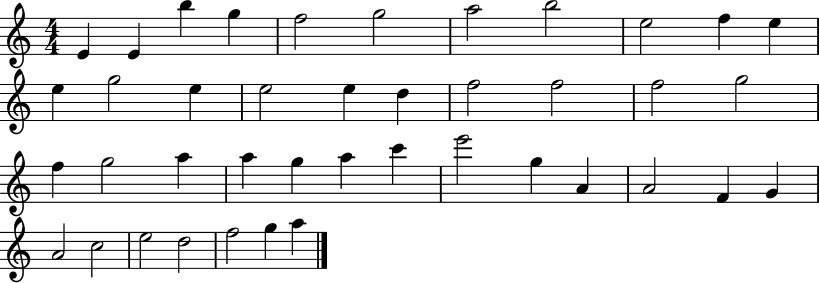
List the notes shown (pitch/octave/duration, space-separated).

E4/q E4/q B5/q G5/q F5/h G5/h A5/h B5/h E5/h F5/q E5/q E5/q G5/h E5/q E5/h E5/q D5/q F5/h F5/h F5/h G5/h F5/q G5/h A5/q A5/q G5/q A5/q C6/q E6/h G5/q A4/q A4/h F4/q G4/q A4/h C5/h E5/h D5/h F5/h G5/q A5/q